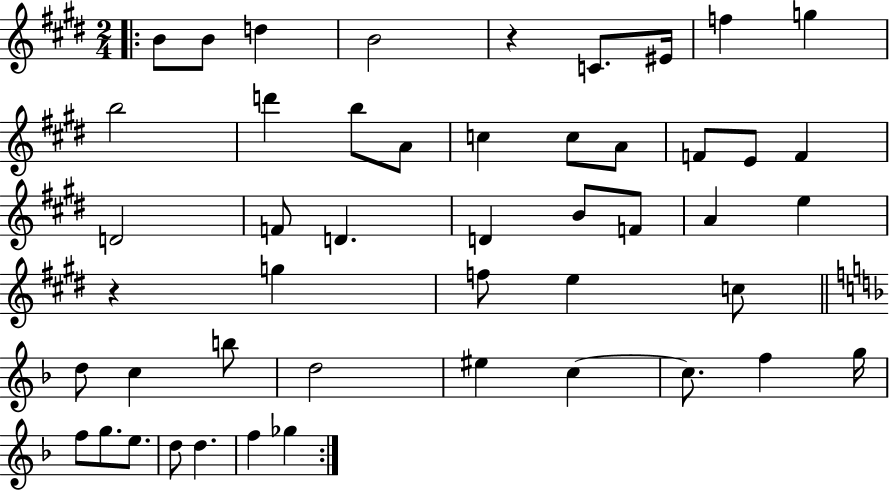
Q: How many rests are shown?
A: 2